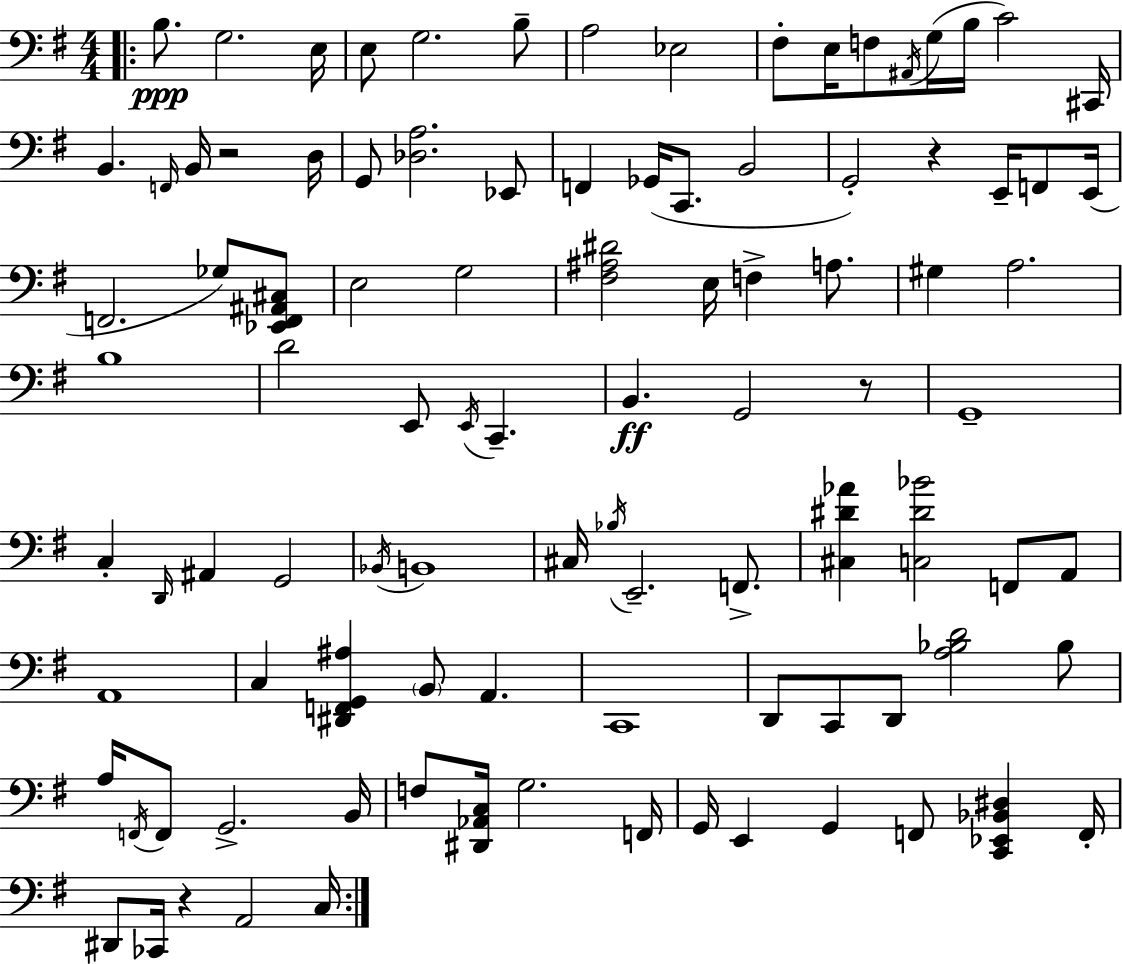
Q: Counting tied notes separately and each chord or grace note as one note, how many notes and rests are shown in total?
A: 98